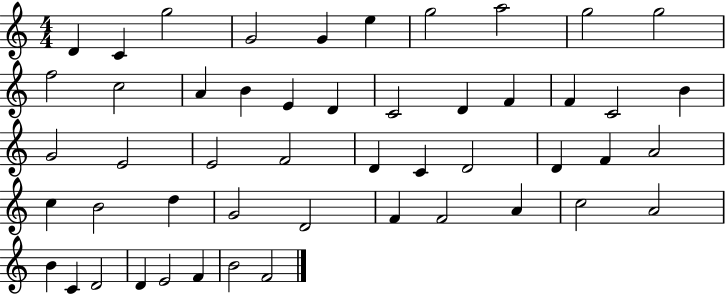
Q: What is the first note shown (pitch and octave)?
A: D4